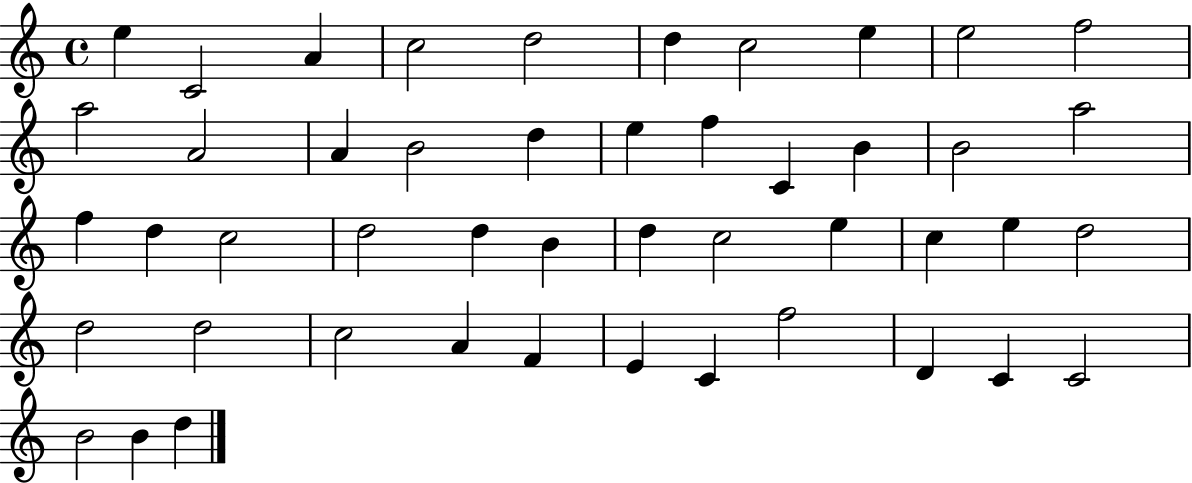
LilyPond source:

{
  \clef treble
  \time 4/4
  \defaultTimeSignature
  \key c \major
  e''4 c'2 a'4 | c''2 d''2 | d''4 c''2 e''4 | e''2 f''2 | \break a''2 a'2 | a'4 b'2 d''4 | e''4 f''4 c'4 b'4 | b'2 a''2 | \break f''4 d''4 c''2 | d''2 d''4 b'4 | d''4 c''2 e''4 | c''4 e''4 d''2 | \break d''2 d''2 | c''2 a'4 f'4 | e'4 c'4 f''2 | d'4 c'4 c'2 | \break b'2 b'4 d''4 | \bar "|."
}